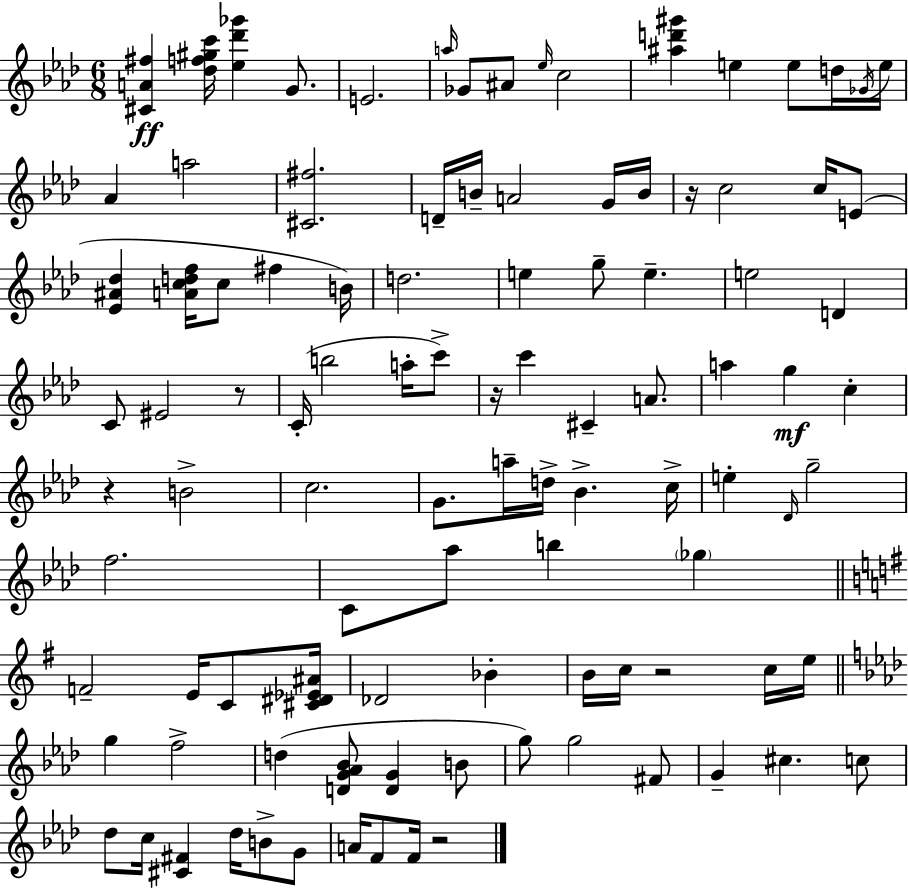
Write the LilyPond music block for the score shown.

{
  \clef treble
  \numericTimeSignature
  \time 6/8
  \key aes \major
  <cis' a' fis''>4\ff <des'' f'' gis'' c'''>16 <ees'' des''' ges'''>4 g'8. | e'2. | \grace { a''16 } ges'8 ais'8 \grace { ees''16 } c''2 | <ais'' d''' gis'''>4 e''4 e''8 d''16 \acciaccatura { ges'16 } e''16 | \break aes'4 a''2 | <cis' fis''>2. | d'16-- b'16-- a'2 g'16 b'16 | r16 c''2 c''16 e'8( | \break <ees' ais' des''>4 <a' c'' d'' f''>16 c''8 fis''4 b'16) | d''2. | e''4 g''8-- e''4.-- | e''2 d'4 | \break c'8 eis'2 r8 | c'16-.( b''2 a''16-. c'''8->) | r16 c'''4 cis'4-- a'8. | a''4 g''4\mf c''4-. | \break r4 b'2-> | c''2. | g'8. a''16-- d''16-> bes'4.-> c''16-> | e''4-. \grace { des'16 } g''2-- | \break f''2. | c'8 aes''8 b''4 \parenthesize ges''4 | \bar "||" \break \key g \major f'2-- e'16 c'8 <cis' dis' ees' ais'>16 | des'2 bes'4-. | b'16 c''16 r2 c''16 e''16 | \bar "||" \break \key aes \major g''4 f''2-> | d''4( <d' g' aes' bes'>8 <d' g'>4 b'8 | g''8) g''2 fis'8 | g'4-- cis''4. c''8 | \break des''8 c''16 <cis' fis'>4 des''16 b'8-> g'8 | a'16 f'8 f'16 r2 | \bar "|."
}